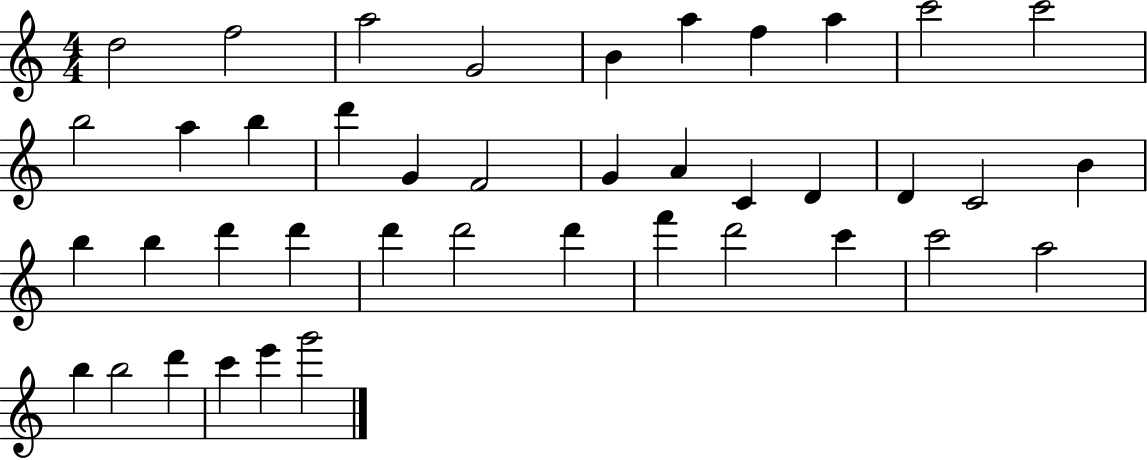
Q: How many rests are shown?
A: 0